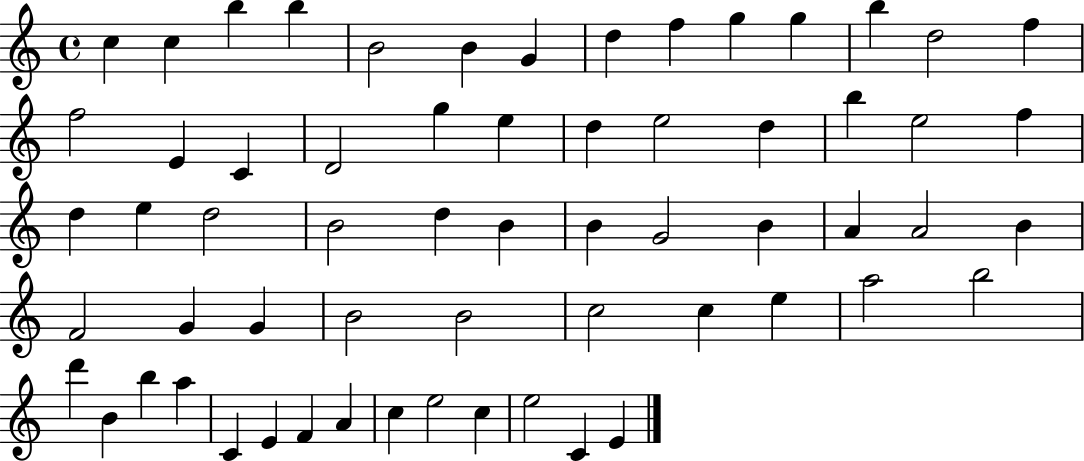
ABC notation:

X:1
T:
M:C
L:1/8
K:C
c2 c2 b2 b2 | B4 B2 G2 | d2 f2 g2 g2 | b2 d4 f2 |
f4 E2 C2 | D4 g2 e2 | d2 e4 d2 | b2 e4 f2 |
d2 e2 d4 | B4 d2 B2 | B2 G4 B2 | A2 A4 B2 |
F4 G2 G2 | B4 B4 | c4 c2 e2 | a4 b4 |
d'2 B2 b2 a2 | C2 E2 F2 A2 | c2 e4 c2 | e4 C2 E2 |]